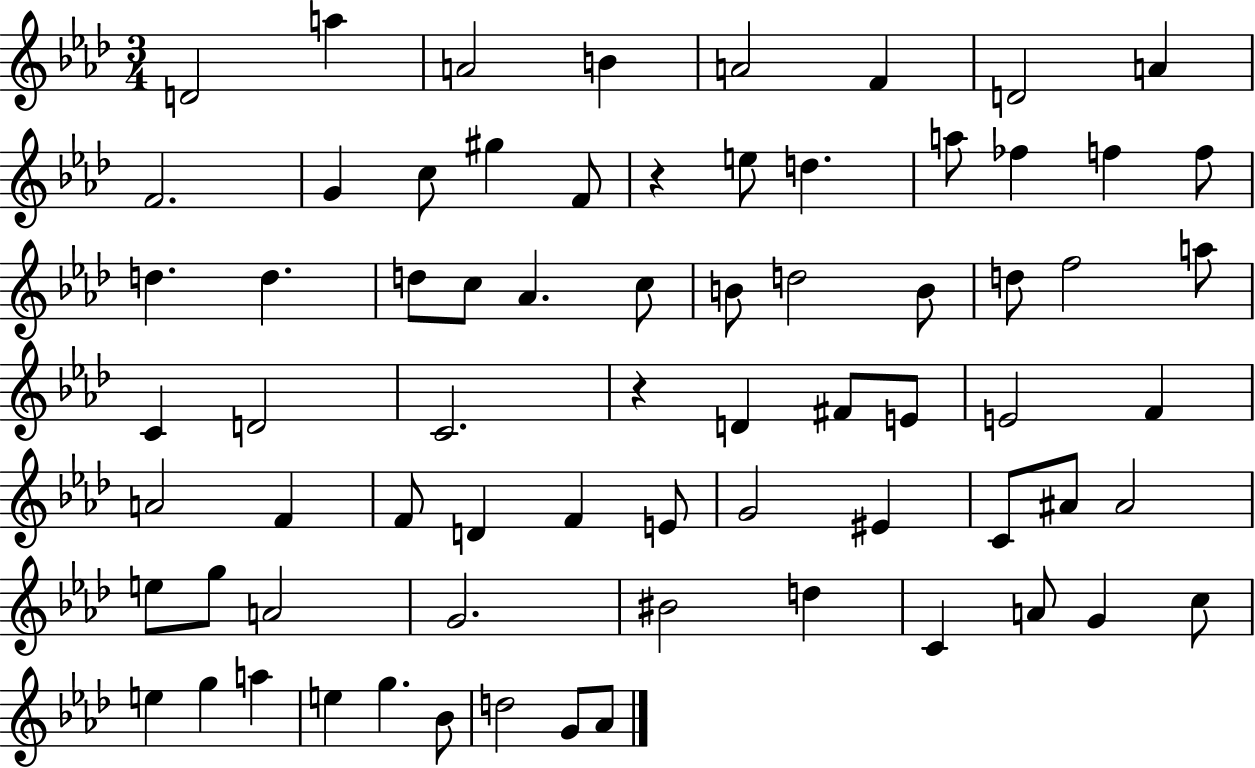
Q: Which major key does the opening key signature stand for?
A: Ab major